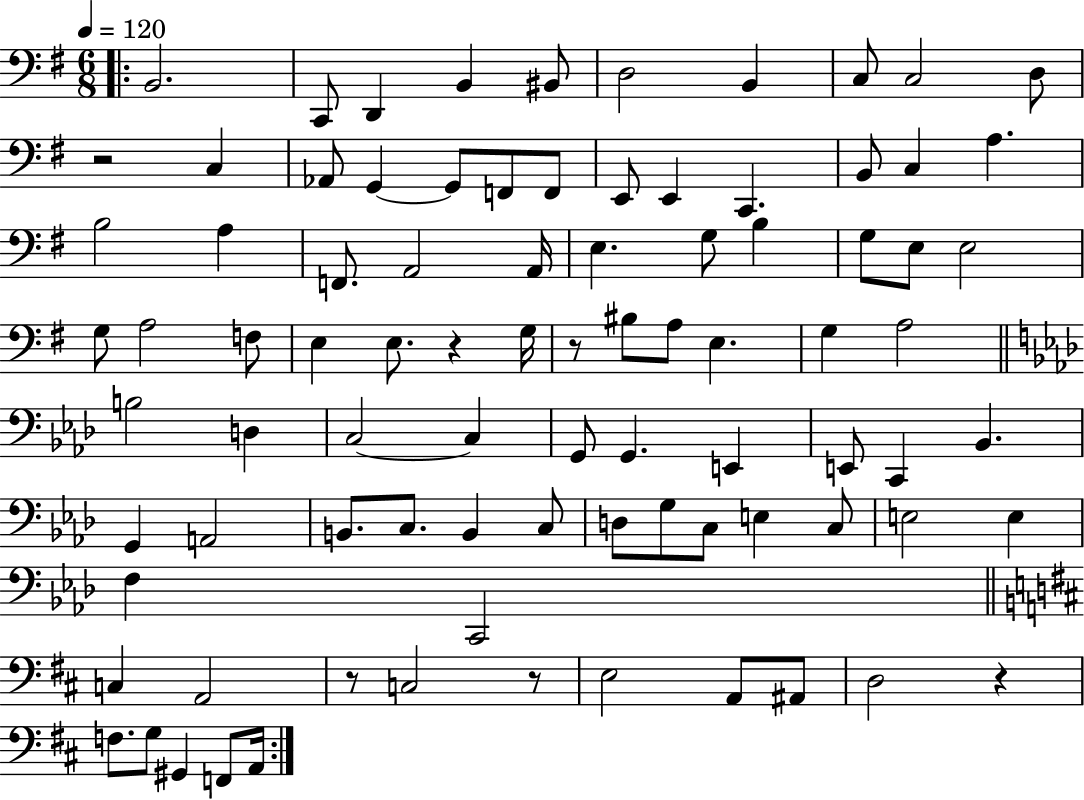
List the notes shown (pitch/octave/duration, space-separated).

B2/h. C2/e D2/q B2/q B#2/e D3/h B2/q C3/e C3/h D3/e R/h C3/q Ab2/e G2/q G2/e F2/e F2/e E2/e E2/q C2/q. B2/e C3/q A3/q. B3/h A3/q F2/e. A2/h A2/s E3/q. G3/e B3/q G3/e E3/e E3/h G3/e A3/h F3/e E3/q E3/e. R/q G3/s R/e B#3/e A3/e E3/q. G3/q A3/h B3/h D3/q C3/h C3/q G2/e G2/q. E2/q E2/e C2/q Bb2/q. G2/q A2/h B2/e. C3/e. B2/q C3/e D3/e G3/e C3/e E3/q C3/e E3/h E3/q F3/q C2/h C3/q A2/h R/e C3/h R/e E3/h A2/e A#2/e D3/h R/q F3/e. G3/e G#2/q F2/e A2/s